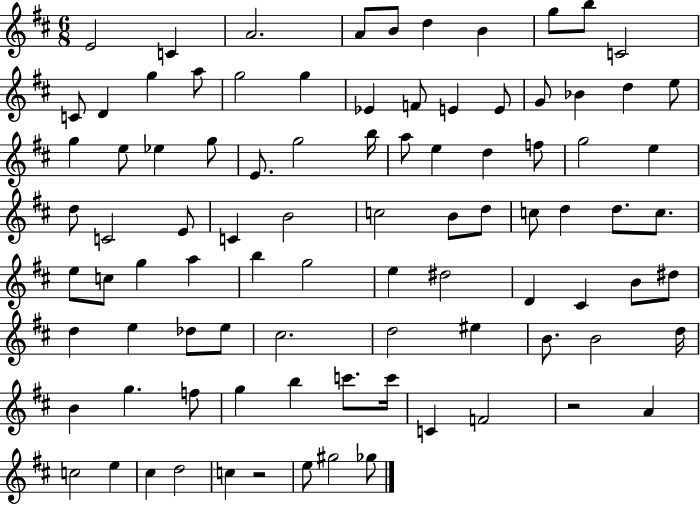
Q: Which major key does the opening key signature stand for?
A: D major